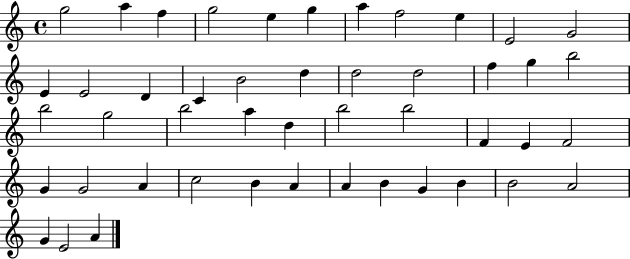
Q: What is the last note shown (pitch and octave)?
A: A4